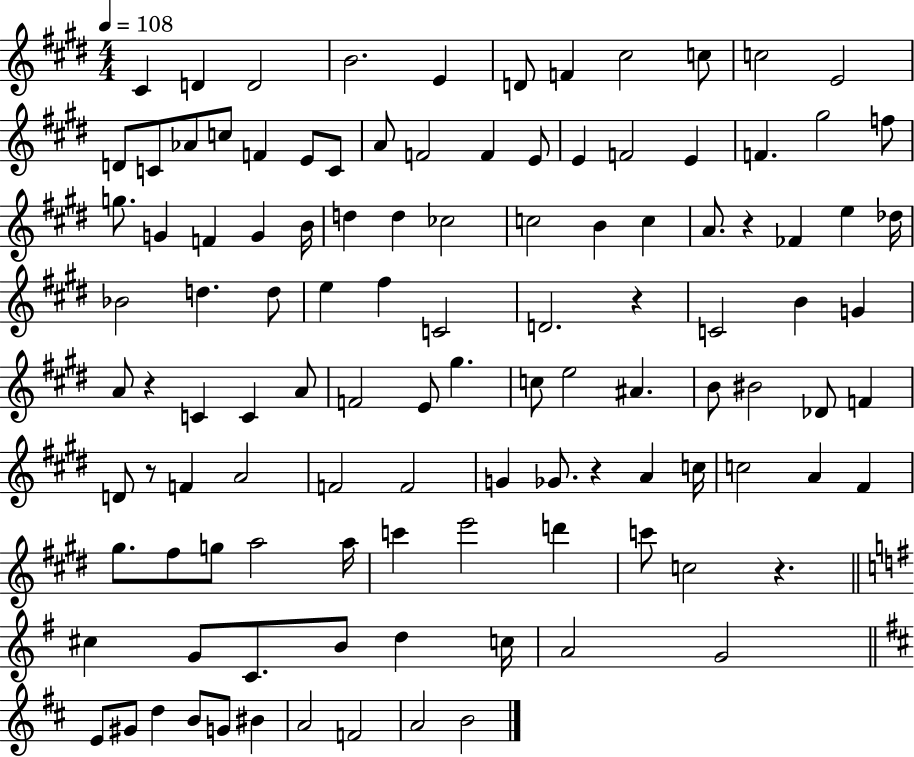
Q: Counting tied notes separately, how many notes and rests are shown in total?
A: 113